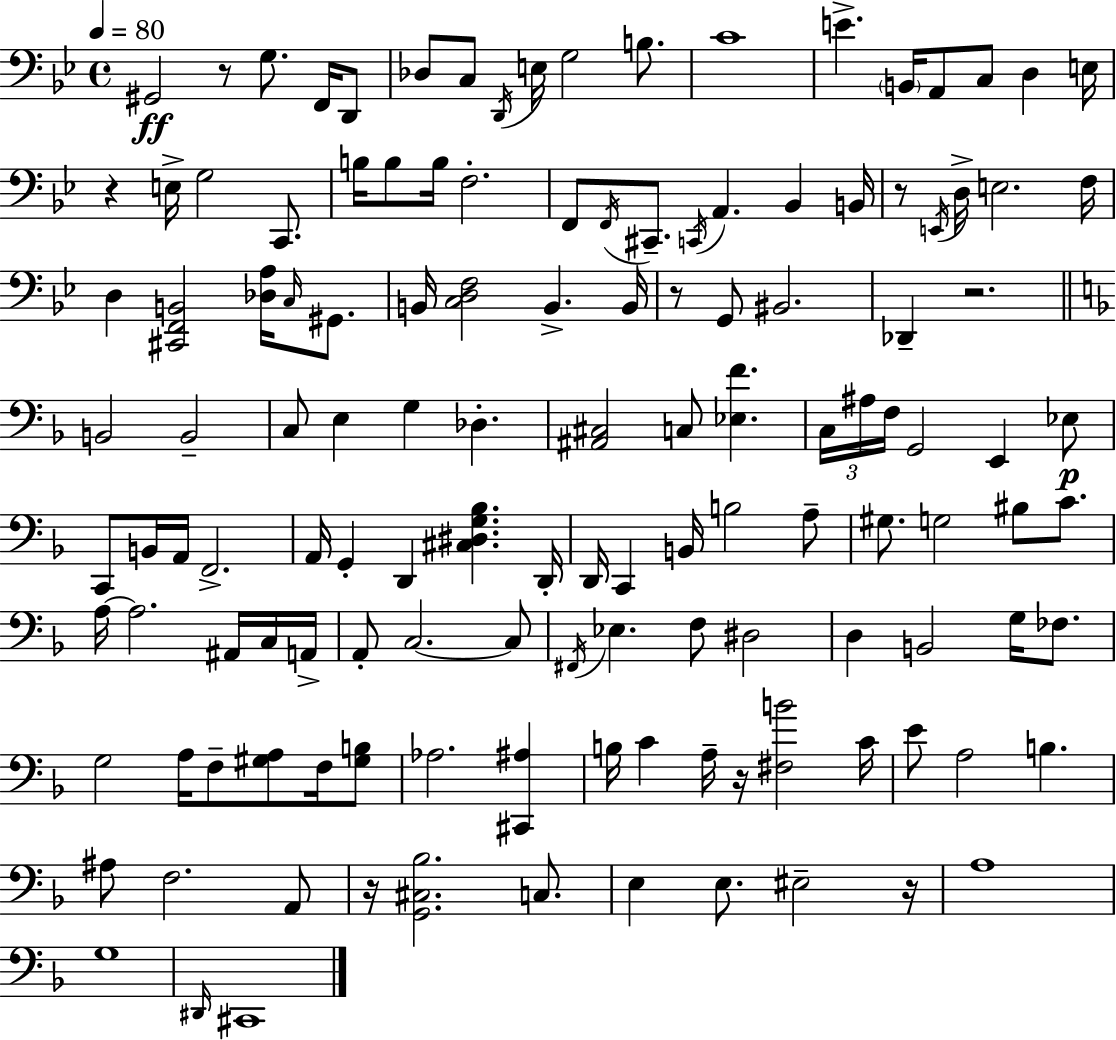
{
  \clef bass
  \time 4/4
  \defaultTimeSignature
  \key g \minor
  \tempo 4 = 80
  gis,2\ff r8 g8. f,16 d,8 | des8 c8 \acciaccatura { d,16 } e16 g2 b8. | c'1 | e'4.-> \parenthesize b,16 a,8 c8 d4 e16 | \break r4 e16-> g2 c,8. | b16 b8 b16 f2.-. | f,8 \acciaccatura { f,16 } cis,8.-- \acciaccatura { c,16 } a,4. bes,4 b,16 | r8 \acciaccatura { e,16 } d16-> e2. f16 | \break d4 <cis, f, b,>2 <des a>16 \grace { c16 } gis,8. | b,16 <c d f>2 b,4.-> b,16 | r8 g,8 bis,2. | des,4-- r2. | \break \bar "||" \break \key f \major b,2 b,2-- | c8 e4 g4 des4.-. | <ais, cis>2 c8 <ees f'>4. | \tuplet 3/2 { c16 ais16 f16 } g,2 e,4 ees8\p | \break c,8 b,16 a,16 f,2.-> | a,16 g,4-. d,4 <cis dis g bes>4. d,16-. | d,16 c,4 b,16 b2 a8-- | gis8. g2 bis8 c'8. | \break a16~ a2. ais,16 c16 a,16-> | a,8-. c2.~ c8 | \acciaccatura { fis,16 } ees4. f8 dis2 | d4 b,2 g16 fes8. | \break g2 a16 f8-- <gis a>8 f16 <gis b>8 | aes2. <cis, ais>4 | b16 c'4 a16-- r16 <fis b'>2 c'16 | e'8 a2 b4. | \break ais8 f2. a,8 | r16 <g, cis bes>2. c8. | e4 e8. eis2-- r16 | a1 | \break g1 | \grace { dis,16 } cis,1 | \bar "|."
}